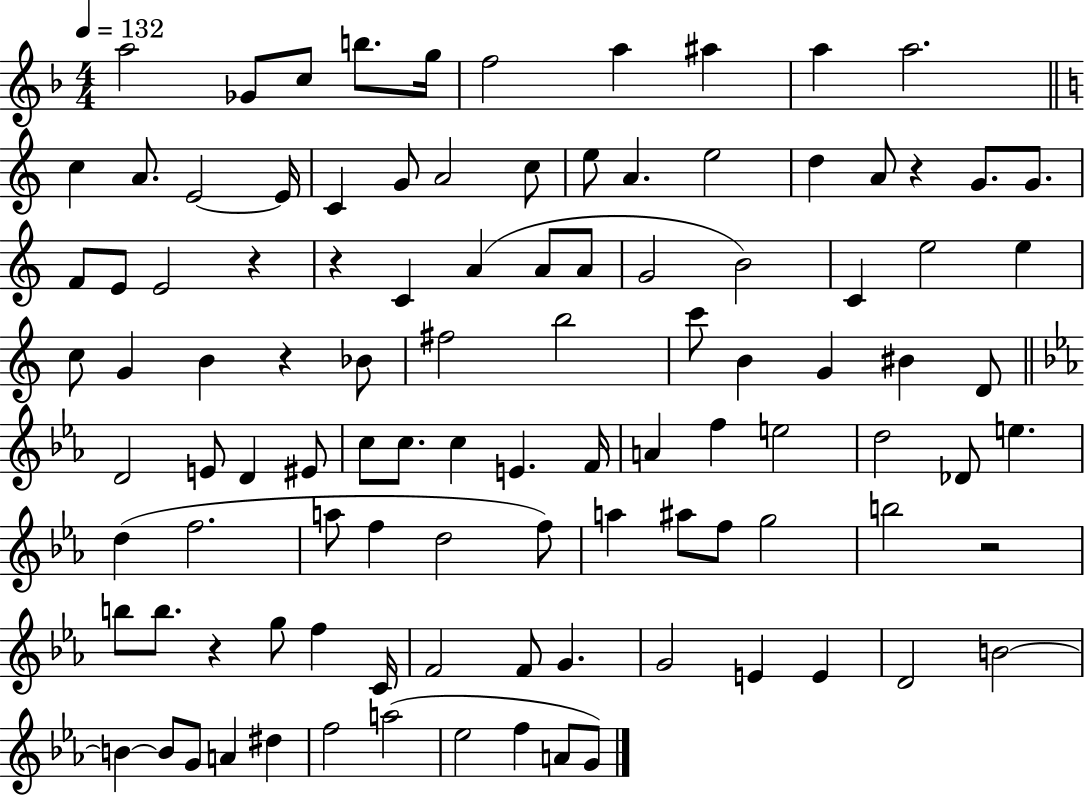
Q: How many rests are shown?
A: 6